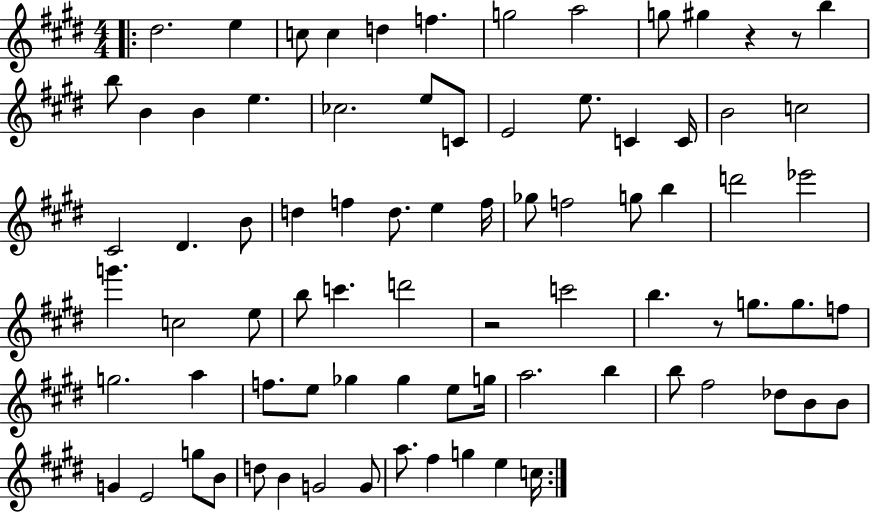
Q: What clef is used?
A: treble